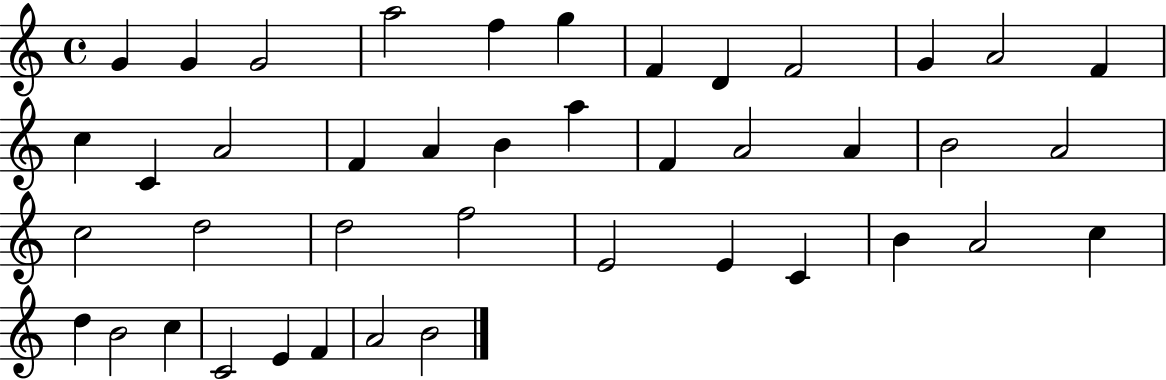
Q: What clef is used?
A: treble